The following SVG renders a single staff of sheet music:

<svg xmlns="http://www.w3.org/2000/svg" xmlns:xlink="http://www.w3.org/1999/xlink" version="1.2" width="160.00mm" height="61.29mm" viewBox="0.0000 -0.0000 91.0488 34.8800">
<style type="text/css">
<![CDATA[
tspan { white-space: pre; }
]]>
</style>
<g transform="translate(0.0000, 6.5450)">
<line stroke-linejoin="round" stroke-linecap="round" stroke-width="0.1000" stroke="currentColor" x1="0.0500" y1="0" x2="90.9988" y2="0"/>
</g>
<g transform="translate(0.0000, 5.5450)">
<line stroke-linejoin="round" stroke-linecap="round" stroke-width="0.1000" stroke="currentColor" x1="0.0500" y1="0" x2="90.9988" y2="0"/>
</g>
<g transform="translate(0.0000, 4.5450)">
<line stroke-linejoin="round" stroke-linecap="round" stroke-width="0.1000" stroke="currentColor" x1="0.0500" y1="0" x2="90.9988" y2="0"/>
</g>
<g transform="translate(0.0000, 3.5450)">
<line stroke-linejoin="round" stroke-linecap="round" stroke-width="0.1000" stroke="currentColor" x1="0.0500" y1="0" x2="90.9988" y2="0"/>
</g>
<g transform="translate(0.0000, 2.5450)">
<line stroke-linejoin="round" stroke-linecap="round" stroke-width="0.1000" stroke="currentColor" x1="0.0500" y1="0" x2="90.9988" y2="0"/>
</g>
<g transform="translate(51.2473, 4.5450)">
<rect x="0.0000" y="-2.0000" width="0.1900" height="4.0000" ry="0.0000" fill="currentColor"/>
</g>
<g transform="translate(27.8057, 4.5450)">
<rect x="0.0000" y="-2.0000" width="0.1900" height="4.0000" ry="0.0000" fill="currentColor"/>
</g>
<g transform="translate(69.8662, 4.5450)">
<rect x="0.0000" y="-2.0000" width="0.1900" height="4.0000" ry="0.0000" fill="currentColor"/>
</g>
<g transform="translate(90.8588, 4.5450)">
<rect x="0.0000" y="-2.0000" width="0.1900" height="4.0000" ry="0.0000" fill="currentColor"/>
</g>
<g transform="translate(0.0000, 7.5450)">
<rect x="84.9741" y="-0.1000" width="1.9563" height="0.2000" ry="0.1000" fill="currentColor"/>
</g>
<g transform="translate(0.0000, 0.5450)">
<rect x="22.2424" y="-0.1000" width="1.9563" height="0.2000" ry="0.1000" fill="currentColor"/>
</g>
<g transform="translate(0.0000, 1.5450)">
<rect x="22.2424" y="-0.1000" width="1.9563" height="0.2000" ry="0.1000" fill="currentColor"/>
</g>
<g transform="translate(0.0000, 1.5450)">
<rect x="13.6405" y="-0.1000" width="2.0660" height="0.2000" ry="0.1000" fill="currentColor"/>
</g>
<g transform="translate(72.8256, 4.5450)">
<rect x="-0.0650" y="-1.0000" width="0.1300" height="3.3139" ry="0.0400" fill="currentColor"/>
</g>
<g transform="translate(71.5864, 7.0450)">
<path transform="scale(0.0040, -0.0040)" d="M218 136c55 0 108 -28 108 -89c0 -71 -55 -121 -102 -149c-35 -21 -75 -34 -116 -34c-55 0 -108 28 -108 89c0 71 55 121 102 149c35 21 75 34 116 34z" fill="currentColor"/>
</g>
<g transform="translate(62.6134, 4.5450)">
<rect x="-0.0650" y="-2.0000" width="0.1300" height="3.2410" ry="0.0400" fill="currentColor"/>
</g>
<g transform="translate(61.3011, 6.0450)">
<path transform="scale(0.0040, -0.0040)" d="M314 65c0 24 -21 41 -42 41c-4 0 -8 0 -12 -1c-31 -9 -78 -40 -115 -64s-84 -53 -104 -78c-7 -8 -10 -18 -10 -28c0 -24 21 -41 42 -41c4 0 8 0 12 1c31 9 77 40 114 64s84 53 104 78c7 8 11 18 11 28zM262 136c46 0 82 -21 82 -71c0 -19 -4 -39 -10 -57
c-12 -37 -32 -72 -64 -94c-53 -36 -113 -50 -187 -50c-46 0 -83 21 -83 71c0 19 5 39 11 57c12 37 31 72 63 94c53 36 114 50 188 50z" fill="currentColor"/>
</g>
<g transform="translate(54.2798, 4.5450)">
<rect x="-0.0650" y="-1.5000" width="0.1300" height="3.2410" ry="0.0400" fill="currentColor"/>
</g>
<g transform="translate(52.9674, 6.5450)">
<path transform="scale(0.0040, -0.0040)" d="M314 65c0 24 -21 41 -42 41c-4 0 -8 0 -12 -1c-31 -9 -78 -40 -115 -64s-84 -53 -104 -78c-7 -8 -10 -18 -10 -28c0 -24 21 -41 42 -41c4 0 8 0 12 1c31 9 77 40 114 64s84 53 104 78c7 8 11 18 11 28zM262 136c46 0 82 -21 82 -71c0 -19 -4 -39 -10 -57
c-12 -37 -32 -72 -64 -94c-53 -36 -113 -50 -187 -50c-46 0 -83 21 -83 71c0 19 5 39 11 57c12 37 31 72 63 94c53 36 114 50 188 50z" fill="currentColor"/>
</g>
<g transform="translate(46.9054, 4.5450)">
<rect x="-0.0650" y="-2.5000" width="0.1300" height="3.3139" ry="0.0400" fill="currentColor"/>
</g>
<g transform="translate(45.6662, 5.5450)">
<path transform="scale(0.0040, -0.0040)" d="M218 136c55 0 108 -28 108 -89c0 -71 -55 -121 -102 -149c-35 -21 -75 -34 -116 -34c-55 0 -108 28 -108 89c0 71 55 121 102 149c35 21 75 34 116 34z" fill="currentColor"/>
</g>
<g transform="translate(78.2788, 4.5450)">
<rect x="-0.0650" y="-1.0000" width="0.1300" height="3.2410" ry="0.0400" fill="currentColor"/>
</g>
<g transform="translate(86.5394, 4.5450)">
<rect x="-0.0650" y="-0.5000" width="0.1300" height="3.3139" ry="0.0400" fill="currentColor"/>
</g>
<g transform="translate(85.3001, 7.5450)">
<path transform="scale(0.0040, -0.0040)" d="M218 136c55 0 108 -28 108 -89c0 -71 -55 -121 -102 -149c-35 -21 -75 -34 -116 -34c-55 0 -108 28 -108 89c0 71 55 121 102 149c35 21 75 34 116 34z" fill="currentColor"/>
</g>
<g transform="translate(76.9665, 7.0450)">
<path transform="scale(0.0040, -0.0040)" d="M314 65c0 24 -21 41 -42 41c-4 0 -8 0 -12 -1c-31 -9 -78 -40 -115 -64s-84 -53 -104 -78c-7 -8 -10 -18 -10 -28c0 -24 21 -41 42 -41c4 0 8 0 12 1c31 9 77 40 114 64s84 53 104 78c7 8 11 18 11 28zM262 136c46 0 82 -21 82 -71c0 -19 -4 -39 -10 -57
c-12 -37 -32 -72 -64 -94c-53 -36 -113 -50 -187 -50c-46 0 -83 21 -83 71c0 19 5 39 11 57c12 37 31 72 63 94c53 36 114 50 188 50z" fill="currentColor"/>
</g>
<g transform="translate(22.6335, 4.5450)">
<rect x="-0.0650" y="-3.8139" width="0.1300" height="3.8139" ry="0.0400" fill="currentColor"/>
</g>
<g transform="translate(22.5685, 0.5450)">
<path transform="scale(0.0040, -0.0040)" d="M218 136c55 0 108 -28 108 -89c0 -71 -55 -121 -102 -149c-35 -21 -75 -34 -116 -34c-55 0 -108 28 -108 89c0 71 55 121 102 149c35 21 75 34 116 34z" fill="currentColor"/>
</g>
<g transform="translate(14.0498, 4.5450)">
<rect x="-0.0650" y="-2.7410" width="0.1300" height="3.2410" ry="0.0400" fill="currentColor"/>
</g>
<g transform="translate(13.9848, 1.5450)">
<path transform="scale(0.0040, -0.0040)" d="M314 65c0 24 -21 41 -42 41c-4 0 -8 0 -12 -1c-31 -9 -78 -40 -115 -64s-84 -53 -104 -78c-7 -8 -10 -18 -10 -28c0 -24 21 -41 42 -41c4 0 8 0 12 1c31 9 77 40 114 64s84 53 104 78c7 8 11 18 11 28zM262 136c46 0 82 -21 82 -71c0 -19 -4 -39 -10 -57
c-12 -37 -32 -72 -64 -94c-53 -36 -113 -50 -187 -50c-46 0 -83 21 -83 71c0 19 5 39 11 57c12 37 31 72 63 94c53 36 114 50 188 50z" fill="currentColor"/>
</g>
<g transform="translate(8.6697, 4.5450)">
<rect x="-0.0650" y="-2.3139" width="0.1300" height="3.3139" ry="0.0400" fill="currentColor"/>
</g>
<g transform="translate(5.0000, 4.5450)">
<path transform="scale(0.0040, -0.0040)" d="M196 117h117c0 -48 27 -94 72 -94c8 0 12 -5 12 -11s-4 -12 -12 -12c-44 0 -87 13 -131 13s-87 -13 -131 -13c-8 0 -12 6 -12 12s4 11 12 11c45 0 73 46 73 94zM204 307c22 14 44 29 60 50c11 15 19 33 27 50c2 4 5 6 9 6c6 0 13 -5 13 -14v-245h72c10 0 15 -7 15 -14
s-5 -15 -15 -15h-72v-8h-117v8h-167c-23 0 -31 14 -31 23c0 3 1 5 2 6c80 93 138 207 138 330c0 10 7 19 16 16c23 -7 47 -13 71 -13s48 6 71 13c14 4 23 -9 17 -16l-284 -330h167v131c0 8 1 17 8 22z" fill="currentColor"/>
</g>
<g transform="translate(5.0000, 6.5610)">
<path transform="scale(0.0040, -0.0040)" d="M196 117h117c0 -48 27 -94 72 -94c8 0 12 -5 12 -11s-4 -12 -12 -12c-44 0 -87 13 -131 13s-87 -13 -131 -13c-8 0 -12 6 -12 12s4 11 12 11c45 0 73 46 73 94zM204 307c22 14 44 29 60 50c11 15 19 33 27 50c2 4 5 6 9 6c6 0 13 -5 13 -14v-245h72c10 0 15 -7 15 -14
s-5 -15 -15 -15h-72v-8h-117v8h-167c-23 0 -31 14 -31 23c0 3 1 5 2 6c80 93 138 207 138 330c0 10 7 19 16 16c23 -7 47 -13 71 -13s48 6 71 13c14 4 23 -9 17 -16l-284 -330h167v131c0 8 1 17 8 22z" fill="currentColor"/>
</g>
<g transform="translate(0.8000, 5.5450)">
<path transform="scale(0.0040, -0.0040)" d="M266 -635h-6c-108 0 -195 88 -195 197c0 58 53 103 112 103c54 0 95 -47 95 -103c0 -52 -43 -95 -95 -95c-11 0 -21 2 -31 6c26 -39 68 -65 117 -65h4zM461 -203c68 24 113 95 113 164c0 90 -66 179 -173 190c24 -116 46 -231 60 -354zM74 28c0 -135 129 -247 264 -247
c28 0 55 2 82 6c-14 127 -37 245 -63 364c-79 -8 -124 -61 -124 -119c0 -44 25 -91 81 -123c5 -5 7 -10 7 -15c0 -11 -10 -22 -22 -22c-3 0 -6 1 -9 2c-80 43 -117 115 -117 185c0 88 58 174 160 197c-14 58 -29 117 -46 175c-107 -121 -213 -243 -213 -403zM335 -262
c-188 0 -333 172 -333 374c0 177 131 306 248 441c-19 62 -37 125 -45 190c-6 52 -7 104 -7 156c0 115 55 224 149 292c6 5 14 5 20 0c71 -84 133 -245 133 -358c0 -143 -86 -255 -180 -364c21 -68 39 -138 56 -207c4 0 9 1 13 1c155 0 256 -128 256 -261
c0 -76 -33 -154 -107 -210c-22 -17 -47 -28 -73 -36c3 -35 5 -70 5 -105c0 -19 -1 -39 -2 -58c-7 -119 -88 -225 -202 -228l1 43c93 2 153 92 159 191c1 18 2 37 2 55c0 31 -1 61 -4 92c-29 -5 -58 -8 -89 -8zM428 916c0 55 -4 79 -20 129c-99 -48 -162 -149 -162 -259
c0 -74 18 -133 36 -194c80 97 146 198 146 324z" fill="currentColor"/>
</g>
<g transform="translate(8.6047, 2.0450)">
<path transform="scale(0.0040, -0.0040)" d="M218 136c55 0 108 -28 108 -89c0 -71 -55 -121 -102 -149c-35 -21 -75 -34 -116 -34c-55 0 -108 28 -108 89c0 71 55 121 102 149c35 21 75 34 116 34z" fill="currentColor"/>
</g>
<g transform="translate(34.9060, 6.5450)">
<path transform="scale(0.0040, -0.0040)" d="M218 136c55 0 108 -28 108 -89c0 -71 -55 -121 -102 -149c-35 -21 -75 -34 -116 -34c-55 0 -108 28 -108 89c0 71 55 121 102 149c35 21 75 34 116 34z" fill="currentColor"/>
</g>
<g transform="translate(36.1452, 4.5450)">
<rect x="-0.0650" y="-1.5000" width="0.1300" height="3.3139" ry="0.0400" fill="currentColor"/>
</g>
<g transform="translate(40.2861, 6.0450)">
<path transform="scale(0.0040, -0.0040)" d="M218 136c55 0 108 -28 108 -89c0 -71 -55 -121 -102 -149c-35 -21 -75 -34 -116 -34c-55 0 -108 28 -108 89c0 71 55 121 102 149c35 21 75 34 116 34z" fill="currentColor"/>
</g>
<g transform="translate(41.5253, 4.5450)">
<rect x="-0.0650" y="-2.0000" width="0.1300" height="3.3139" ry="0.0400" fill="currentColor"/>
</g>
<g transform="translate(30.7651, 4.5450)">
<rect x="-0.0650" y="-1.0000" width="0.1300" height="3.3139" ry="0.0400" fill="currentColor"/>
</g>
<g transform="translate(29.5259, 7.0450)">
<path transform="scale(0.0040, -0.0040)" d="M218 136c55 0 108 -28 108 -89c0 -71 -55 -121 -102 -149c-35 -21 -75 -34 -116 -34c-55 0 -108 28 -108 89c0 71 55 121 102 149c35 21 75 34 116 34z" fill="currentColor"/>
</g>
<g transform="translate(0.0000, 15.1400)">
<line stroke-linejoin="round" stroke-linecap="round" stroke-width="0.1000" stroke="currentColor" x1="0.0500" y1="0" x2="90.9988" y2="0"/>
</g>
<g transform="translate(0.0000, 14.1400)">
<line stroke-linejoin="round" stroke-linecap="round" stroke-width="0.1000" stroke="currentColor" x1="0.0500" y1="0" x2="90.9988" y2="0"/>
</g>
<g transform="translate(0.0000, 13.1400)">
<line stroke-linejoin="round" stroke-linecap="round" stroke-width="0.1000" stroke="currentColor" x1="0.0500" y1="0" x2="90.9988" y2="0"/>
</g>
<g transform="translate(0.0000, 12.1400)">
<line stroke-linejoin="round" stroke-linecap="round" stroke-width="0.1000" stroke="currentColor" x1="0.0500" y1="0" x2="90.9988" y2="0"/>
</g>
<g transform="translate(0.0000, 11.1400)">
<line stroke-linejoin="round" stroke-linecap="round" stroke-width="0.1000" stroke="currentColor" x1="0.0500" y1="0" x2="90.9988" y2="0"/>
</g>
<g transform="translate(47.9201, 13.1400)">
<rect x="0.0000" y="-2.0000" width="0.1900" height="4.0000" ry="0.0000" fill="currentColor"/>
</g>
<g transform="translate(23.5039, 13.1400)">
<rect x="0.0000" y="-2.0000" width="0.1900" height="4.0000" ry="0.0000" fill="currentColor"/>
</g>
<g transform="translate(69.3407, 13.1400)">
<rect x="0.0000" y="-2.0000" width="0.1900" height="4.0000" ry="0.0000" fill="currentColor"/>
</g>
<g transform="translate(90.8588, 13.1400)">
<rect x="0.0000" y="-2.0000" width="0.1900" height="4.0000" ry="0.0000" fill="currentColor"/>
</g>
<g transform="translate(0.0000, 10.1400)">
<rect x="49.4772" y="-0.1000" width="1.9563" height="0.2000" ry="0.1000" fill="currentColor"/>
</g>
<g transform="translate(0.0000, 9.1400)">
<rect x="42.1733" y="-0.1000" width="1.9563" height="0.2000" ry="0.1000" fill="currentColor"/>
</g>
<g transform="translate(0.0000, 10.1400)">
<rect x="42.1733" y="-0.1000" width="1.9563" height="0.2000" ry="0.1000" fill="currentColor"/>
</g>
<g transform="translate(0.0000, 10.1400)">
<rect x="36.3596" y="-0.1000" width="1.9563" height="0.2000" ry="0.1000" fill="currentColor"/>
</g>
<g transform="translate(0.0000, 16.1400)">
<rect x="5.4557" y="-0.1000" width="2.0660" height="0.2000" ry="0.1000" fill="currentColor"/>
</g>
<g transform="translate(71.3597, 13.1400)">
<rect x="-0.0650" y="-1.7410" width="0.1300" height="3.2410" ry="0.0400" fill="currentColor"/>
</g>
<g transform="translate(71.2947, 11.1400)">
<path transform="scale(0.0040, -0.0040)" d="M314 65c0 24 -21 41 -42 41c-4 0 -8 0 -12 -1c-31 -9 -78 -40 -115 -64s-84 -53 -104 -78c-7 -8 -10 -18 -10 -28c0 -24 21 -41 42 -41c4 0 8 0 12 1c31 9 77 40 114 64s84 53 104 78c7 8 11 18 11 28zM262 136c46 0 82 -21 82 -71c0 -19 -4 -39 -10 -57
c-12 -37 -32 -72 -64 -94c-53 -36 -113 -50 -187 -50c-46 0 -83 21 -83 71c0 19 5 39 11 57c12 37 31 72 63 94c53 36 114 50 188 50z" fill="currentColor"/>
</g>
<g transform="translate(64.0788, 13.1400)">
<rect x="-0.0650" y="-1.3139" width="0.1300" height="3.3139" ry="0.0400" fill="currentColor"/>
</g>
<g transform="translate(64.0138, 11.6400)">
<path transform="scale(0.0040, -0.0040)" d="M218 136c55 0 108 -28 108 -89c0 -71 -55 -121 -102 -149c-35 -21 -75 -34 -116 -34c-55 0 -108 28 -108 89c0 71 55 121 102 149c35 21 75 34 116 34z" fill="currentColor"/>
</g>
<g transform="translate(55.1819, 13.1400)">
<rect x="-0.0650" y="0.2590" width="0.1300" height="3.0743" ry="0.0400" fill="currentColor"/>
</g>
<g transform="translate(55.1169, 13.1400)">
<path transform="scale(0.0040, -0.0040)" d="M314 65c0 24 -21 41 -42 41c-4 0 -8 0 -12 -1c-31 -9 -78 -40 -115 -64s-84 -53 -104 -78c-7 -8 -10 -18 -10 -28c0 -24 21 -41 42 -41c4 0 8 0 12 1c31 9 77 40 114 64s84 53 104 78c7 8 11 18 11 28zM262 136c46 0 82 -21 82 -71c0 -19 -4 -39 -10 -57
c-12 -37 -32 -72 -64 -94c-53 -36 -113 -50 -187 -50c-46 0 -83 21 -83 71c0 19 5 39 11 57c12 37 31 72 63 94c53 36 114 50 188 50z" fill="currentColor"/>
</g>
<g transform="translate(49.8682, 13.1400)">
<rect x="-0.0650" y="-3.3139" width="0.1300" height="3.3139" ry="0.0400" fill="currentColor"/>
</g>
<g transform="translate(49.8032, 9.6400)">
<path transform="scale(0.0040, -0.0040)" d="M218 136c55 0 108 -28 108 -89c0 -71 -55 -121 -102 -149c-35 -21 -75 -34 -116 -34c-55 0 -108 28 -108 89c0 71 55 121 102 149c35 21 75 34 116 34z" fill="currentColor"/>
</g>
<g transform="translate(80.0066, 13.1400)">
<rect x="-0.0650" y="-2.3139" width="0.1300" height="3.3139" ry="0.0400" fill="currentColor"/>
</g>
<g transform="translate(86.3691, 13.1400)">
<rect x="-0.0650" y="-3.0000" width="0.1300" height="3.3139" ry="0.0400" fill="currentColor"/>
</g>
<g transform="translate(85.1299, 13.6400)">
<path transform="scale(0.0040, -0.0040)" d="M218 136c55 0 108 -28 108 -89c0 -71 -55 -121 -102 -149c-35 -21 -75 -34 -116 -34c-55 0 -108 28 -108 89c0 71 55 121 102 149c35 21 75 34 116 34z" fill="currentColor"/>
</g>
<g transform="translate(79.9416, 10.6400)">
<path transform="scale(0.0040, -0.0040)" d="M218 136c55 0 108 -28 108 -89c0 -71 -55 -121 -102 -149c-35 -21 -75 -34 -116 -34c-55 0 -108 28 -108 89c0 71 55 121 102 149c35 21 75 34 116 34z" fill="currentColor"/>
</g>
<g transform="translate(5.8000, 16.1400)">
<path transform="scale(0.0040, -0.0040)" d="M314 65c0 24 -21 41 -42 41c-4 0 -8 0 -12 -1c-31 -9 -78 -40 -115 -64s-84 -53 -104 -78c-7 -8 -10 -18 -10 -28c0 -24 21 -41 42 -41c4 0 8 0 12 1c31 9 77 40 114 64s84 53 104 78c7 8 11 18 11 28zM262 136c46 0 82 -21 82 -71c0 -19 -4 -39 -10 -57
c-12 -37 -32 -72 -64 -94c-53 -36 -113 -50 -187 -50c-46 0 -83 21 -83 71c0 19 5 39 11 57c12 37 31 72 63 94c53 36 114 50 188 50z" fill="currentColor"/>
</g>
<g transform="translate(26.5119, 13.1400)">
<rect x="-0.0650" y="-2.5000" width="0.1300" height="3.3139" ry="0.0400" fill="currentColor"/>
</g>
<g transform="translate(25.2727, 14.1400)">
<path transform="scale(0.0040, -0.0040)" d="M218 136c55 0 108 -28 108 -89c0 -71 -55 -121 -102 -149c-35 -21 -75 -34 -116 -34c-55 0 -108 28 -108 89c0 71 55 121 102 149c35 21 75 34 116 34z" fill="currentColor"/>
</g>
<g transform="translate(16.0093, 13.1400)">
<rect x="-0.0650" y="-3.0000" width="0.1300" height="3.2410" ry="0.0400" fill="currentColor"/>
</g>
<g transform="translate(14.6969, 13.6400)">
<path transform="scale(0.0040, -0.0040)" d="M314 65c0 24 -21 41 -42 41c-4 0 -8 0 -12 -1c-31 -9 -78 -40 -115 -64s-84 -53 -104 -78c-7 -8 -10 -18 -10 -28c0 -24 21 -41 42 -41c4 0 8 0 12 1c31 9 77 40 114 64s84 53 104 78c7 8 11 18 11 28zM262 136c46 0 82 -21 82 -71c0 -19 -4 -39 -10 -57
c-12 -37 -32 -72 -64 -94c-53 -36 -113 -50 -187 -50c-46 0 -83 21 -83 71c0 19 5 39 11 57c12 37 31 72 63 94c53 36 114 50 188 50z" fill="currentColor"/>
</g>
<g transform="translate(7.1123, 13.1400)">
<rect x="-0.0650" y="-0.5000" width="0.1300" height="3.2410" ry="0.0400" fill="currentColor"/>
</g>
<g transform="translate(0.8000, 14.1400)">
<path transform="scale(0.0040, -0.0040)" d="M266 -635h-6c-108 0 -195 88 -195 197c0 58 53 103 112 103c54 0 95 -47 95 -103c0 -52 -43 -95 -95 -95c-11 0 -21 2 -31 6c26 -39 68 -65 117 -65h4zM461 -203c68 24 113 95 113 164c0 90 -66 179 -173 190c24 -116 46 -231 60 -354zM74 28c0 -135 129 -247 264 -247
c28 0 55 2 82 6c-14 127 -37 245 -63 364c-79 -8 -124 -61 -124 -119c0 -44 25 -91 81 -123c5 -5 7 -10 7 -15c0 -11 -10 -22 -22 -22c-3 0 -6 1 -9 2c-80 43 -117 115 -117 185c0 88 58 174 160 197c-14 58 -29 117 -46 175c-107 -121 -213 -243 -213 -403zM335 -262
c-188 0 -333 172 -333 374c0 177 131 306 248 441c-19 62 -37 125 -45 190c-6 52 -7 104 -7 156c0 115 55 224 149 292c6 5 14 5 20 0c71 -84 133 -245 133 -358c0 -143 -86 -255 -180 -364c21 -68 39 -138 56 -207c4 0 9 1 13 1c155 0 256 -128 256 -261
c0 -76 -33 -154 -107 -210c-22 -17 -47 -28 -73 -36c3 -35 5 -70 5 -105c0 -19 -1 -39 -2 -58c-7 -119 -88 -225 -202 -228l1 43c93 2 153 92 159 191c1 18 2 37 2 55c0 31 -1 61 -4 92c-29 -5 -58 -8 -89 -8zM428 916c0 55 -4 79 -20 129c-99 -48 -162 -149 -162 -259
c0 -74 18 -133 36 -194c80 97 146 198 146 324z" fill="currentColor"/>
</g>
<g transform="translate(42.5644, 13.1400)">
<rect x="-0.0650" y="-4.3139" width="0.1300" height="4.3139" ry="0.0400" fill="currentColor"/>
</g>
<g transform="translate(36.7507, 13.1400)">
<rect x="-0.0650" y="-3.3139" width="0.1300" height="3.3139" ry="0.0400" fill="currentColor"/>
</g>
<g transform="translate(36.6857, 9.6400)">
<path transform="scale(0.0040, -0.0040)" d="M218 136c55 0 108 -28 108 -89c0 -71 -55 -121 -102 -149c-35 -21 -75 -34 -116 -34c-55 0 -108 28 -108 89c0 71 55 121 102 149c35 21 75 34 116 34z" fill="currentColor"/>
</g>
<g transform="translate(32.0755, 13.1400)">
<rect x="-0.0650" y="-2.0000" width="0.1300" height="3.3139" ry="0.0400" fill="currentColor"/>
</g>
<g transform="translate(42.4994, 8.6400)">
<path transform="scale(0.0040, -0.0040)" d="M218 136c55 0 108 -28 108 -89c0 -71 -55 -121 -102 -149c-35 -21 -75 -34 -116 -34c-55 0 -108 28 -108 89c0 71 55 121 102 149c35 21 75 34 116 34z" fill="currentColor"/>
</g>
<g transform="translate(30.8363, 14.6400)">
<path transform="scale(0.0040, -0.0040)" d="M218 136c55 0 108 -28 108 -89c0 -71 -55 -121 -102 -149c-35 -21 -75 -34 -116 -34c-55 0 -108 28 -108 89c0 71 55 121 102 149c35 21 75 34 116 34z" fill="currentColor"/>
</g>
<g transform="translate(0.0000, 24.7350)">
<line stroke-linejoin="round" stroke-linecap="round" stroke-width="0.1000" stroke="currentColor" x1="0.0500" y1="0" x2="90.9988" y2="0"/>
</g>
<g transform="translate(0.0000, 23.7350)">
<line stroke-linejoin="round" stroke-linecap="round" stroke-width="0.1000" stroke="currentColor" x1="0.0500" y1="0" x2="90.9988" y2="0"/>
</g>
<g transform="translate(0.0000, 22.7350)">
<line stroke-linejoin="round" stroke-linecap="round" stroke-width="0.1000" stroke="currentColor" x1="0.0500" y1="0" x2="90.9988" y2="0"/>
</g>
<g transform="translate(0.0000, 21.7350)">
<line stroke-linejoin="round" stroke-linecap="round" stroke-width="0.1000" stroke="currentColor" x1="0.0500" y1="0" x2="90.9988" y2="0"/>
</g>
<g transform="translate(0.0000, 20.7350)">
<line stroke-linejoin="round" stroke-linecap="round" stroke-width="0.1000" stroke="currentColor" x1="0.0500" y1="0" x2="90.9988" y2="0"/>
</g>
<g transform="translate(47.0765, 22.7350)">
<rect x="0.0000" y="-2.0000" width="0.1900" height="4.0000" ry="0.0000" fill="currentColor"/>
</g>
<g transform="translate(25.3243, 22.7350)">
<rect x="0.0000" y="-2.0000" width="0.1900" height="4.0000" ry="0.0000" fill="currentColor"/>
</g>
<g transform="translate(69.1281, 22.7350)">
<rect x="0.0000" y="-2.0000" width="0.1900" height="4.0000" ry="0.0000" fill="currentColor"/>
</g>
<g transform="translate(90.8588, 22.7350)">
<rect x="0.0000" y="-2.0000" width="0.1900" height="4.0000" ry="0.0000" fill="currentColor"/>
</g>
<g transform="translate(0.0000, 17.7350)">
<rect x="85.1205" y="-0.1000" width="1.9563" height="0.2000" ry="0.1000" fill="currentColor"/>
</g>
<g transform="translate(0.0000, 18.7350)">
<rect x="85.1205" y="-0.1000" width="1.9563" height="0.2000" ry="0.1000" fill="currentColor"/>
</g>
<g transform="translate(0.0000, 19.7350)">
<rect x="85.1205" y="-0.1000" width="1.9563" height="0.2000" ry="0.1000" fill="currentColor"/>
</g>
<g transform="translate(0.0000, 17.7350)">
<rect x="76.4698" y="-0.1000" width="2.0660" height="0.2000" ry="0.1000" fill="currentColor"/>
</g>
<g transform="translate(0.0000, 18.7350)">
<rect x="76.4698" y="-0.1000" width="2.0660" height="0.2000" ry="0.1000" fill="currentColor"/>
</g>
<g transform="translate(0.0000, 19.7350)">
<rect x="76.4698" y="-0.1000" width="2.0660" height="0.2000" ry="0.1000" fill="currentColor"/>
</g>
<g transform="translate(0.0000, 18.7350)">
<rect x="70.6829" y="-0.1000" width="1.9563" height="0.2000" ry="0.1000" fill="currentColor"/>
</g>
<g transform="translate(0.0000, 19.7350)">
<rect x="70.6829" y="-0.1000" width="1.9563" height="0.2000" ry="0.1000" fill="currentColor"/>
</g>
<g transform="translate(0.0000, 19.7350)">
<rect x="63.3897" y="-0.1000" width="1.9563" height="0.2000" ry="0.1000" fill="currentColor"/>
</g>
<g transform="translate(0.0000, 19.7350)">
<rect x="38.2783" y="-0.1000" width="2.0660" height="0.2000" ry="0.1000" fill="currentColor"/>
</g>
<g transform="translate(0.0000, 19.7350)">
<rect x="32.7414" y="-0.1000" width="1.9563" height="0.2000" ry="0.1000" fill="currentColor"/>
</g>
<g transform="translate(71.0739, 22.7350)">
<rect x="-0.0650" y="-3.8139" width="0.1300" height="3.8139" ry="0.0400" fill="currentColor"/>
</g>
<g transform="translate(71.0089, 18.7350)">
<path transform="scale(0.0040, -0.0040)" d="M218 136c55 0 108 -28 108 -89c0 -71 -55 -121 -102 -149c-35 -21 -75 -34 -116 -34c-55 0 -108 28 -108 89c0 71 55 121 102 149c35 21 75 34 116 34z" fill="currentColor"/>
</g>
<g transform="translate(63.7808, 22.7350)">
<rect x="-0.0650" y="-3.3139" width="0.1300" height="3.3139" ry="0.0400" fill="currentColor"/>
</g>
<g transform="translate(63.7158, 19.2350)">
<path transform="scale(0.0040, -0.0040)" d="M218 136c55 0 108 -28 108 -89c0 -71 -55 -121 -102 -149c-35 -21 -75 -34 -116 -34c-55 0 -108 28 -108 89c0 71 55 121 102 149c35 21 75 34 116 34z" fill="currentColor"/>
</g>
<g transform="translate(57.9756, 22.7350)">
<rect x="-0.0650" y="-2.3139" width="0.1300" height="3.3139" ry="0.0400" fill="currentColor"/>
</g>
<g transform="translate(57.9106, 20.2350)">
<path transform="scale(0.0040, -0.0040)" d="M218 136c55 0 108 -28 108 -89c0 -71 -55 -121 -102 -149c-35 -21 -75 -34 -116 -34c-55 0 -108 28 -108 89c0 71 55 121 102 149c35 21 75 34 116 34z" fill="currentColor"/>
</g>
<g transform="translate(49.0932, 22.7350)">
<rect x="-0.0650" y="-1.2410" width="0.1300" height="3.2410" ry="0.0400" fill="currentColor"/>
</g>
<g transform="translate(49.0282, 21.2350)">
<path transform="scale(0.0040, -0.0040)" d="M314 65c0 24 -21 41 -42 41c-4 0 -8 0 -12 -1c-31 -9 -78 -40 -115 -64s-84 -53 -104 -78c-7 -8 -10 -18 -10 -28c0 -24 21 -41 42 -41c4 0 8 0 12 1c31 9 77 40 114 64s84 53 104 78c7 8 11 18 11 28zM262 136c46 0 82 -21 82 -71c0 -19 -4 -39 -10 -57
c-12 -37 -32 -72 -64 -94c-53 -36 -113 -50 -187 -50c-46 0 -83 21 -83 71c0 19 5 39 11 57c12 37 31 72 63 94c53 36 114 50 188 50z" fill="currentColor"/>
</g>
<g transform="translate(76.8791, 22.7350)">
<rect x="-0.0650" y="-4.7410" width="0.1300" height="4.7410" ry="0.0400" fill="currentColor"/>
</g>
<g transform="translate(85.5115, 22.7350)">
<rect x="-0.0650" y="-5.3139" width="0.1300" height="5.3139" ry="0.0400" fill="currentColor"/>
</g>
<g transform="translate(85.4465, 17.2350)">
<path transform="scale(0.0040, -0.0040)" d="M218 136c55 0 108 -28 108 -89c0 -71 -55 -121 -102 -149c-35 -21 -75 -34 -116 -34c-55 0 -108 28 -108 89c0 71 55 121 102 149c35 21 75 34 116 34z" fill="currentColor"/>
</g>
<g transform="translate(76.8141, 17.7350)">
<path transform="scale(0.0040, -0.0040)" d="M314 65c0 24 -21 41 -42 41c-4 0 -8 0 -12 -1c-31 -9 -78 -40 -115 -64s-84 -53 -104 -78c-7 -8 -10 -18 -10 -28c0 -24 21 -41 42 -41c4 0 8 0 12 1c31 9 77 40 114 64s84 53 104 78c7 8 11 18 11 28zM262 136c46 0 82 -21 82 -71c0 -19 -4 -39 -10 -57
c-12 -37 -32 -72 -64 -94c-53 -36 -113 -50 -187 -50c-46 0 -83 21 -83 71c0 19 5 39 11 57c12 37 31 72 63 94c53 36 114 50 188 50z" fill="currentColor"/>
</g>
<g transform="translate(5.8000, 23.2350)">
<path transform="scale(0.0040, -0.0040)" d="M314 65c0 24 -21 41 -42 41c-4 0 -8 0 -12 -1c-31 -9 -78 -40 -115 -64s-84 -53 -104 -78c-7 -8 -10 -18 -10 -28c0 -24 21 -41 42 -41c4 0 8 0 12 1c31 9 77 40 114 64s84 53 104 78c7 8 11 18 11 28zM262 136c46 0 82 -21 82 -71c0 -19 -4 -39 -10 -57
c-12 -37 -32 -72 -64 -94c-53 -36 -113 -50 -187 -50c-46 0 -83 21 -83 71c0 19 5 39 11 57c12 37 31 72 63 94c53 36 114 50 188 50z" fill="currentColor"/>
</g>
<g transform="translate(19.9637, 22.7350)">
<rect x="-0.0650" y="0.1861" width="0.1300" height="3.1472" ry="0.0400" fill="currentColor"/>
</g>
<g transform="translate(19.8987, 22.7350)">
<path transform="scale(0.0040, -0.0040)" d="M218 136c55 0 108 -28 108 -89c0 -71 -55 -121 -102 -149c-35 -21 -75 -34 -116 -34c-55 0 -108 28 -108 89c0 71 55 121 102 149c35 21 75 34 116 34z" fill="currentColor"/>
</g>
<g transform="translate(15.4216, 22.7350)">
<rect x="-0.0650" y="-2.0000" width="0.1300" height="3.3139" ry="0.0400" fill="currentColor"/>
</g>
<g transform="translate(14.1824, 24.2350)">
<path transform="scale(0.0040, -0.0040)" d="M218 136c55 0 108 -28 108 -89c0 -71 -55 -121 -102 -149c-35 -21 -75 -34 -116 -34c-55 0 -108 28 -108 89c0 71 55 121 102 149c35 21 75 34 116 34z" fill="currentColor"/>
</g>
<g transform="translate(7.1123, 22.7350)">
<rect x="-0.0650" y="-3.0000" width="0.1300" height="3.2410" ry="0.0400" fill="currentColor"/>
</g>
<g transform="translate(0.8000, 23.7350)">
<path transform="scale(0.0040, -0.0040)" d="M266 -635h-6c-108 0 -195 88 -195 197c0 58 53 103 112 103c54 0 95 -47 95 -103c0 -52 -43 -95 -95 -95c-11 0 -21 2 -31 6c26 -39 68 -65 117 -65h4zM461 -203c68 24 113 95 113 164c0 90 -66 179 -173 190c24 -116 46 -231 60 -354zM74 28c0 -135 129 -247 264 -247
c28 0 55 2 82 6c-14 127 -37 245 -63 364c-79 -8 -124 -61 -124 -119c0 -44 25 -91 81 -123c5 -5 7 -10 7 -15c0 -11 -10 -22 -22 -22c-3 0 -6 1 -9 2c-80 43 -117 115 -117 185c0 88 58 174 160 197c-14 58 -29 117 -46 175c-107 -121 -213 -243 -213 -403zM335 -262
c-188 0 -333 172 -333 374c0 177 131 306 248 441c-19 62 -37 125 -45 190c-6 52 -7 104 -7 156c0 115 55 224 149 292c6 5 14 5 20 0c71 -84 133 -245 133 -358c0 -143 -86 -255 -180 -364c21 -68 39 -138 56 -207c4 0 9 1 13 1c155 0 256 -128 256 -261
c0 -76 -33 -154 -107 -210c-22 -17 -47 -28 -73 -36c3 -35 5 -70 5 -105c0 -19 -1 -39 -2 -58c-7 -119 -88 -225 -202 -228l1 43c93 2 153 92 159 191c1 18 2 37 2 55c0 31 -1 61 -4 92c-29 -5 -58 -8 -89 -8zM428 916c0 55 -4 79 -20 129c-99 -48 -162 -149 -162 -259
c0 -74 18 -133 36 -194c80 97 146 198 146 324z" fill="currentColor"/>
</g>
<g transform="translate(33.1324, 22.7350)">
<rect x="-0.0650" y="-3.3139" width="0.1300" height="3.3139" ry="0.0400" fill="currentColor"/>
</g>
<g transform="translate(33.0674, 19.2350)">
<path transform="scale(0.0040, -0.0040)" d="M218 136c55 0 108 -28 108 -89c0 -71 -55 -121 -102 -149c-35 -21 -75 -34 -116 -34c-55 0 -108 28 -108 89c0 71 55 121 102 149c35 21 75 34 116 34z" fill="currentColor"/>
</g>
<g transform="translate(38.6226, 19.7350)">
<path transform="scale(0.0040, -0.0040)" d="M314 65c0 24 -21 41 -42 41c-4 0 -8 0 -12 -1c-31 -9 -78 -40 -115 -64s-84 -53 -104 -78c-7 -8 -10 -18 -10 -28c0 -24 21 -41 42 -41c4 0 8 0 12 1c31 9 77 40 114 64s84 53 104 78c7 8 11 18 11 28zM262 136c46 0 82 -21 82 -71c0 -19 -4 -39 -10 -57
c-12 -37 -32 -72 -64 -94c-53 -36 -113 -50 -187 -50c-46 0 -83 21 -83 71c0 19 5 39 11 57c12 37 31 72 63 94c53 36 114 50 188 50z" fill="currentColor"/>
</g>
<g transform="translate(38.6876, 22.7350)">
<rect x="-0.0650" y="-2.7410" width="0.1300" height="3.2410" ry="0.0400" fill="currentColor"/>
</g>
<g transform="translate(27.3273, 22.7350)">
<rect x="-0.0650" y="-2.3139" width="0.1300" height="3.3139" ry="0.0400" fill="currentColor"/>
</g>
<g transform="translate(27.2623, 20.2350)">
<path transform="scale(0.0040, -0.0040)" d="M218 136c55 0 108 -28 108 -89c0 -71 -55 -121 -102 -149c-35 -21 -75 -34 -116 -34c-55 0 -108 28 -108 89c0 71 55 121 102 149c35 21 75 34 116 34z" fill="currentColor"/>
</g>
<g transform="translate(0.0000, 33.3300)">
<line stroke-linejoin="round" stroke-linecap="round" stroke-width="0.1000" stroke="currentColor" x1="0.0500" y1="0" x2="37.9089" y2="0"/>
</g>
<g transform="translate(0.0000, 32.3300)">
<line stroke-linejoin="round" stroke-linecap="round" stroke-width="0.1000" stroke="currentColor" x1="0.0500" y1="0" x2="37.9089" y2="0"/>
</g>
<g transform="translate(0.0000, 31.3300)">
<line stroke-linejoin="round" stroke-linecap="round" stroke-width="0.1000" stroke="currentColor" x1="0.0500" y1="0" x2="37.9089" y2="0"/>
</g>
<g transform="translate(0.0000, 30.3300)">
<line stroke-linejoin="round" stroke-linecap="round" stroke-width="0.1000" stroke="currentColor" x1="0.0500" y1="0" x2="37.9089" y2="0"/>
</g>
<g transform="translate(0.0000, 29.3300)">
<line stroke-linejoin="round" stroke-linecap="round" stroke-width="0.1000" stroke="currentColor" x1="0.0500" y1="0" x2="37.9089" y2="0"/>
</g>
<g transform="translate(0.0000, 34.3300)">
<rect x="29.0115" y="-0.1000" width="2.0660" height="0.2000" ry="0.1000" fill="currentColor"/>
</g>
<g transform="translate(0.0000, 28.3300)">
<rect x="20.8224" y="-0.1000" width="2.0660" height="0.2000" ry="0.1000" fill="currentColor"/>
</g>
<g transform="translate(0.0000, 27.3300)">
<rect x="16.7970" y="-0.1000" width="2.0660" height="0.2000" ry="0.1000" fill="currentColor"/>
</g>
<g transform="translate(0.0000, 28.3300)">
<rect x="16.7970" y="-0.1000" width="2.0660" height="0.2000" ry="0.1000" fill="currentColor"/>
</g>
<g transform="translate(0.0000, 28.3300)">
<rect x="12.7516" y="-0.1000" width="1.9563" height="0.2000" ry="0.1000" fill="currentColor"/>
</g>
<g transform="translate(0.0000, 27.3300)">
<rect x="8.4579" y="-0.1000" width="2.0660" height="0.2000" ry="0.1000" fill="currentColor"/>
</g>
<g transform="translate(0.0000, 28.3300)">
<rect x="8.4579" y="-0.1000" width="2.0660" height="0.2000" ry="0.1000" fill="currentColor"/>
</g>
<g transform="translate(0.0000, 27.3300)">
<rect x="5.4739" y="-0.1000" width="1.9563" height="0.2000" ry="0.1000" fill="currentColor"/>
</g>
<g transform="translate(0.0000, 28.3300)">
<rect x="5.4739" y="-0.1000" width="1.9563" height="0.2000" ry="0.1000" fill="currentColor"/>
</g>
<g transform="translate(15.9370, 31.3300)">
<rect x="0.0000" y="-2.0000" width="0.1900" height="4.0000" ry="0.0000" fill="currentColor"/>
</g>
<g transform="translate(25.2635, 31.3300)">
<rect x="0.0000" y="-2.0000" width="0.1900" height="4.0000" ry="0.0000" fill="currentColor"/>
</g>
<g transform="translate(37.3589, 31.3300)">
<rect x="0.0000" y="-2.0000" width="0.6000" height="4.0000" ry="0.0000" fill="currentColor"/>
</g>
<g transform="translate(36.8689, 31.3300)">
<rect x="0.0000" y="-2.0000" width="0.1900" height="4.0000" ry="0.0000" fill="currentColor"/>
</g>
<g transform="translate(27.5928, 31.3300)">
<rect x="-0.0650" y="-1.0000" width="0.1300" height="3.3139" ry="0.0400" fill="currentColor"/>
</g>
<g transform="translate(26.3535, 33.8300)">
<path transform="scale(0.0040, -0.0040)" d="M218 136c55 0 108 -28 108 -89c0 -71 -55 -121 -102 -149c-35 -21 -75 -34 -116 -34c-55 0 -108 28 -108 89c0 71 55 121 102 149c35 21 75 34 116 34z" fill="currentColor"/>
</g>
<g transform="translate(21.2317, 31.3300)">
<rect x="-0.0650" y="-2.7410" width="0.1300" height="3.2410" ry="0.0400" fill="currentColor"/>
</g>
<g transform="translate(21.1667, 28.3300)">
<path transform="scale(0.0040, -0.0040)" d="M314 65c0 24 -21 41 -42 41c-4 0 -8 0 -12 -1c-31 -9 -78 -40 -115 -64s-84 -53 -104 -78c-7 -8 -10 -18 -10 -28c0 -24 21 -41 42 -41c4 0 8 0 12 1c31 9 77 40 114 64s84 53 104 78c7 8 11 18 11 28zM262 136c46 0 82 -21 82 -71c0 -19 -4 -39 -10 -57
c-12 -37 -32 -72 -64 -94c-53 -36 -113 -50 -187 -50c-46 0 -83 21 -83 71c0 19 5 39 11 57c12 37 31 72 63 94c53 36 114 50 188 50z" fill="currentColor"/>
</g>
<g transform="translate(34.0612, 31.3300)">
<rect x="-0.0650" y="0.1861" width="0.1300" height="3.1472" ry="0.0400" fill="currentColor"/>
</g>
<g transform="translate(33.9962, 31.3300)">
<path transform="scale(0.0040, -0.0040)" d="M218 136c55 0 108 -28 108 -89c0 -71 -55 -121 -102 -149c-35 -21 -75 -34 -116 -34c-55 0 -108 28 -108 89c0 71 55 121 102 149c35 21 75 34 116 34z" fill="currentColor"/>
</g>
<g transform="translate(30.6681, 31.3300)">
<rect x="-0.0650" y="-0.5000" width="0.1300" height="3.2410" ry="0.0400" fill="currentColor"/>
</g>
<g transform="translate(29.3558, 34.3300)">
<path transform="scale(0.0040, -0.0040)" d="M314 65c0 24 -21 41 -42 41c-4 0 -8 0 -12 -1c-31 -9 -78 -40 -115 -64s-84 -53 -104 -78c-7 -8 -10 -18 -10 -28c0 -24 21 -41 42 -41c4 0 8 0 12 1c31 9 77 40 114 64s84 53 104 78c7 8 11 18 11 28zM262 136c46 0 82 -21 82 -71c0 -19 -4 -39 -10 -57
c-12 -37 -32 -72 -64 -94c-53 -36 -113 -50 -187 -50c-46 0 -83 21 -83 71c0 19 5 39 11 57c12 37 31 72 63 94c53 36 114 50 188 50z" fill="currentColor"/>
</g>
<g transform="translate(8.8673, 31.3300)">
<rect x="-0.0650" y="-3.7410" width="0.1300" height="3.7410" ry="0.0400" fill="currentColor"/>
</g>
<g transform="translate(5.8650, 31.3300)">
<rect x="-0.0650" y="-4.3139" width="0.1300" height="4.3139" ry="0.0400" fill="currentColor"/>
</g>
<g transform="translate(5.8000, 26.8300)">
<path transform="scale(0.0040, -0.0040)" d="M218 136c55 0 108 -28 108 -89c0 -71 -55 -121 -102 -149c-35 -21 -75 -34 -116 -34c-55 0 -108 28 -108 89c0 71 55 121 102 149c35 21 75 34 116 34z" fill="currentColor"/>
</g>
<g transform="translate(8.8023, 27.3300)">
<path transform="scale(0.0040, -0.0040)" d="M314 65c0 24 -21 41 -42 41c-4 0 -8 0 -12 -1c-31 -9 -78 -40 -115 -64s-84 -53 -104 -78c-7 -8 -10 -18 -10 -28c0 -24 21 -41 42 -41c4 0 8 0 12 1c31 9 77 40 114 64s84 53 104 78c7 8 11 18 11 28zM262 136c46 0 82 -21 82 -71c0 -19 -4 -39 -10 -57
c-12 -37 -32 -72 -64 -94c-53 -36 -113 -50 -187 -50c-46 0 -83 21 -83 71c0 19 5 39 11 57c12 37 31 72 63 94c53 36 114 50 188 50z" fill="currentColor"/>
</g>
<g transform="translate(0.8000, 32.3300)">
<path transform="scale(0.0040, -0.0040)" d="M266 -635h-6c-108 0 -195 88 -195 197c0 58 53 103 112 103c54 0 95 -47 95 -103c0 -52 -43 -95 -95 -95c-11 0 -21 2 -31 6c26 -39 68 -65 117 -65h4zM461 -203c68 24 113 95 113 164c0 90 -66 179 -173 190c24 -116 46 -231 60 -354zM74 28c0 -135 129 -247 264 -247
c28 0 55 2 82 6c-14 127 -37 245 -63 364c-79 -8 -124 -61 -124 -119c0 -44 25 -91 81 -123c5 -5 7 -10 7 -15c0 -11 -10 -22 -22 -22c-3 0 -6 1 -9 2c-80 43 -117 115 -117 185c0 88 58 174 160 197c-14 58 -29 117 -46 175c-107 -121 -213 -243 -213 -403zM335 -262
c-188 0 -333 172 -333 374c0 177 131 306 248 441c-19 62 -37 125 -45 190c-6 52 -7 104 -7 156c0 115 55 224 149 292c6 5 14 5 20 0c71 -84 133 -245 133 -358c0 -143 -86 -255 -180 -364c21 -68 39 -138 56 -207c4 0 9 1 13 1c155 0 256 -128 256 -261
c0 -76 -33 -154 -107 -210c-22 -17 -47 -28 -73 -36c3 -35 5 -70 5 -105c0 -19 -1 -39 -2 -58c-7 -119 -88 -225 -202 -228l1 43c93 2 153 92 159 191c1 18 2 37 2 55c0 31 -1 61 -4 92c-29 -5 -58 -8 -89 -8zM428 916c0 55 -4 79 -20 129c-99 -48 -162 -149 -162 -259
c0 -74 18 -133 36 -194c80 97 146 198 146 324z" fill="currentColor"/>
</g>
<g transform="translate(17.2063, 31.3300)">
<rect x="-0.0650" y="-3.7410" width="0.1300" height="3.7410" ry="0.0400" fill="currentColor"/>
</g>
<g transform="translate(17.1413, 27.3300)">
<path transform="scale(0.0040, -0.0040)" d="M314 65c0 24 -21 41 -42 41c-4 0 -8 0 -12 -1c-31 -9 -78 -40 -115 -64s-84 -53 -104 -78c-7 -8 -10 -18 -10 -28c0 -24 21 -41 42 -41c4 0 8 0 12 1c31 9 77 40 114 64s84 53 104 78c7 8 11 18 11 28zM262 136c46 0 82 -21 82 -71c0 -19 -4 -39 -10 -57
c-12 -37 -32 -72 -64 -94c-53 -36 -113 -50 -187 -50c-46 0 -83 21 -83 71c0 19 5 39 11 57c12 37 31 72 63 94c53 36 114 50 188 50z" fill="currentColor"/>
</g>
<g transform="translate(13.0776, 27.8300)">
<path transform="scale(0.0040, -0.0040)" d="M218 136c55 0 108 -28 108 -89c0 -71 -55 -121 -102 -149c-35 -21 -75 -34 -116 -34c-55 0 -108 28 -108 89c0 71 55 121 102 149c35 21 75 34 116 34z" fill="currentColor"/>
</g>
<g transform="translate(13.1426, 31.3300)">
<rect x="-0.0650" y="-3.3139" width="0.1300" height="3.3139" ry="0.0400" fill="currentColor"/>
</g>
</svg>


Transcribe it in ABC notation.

X:1
T:
M:4/4
L:1/8
K:C
g2 a4 c'2 | D2 E2 F2 G2 | E4 F4 | D2 D4 C2 |
C4 A4 | G2 F2 b2 d'2 | b2 B4 e2 | f4 g2 A2 |
A4 F2 B2 | g2 b2 a4 | e4 g2 b2 | c'2 e'4 f'2 |
d'2 c'4 b2 | c'4 a4 | D2 C4 B2 |]